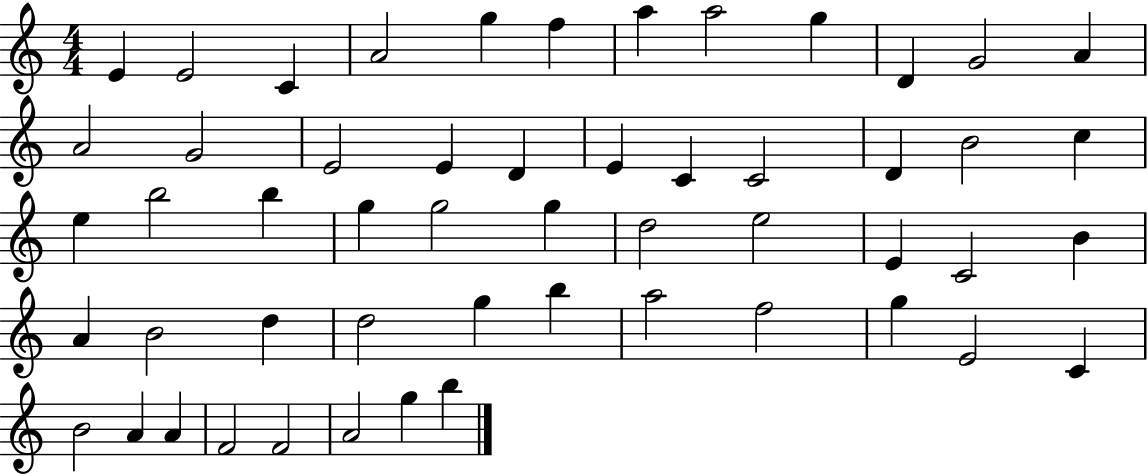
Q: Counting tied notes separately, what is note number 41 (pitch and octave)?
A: A5